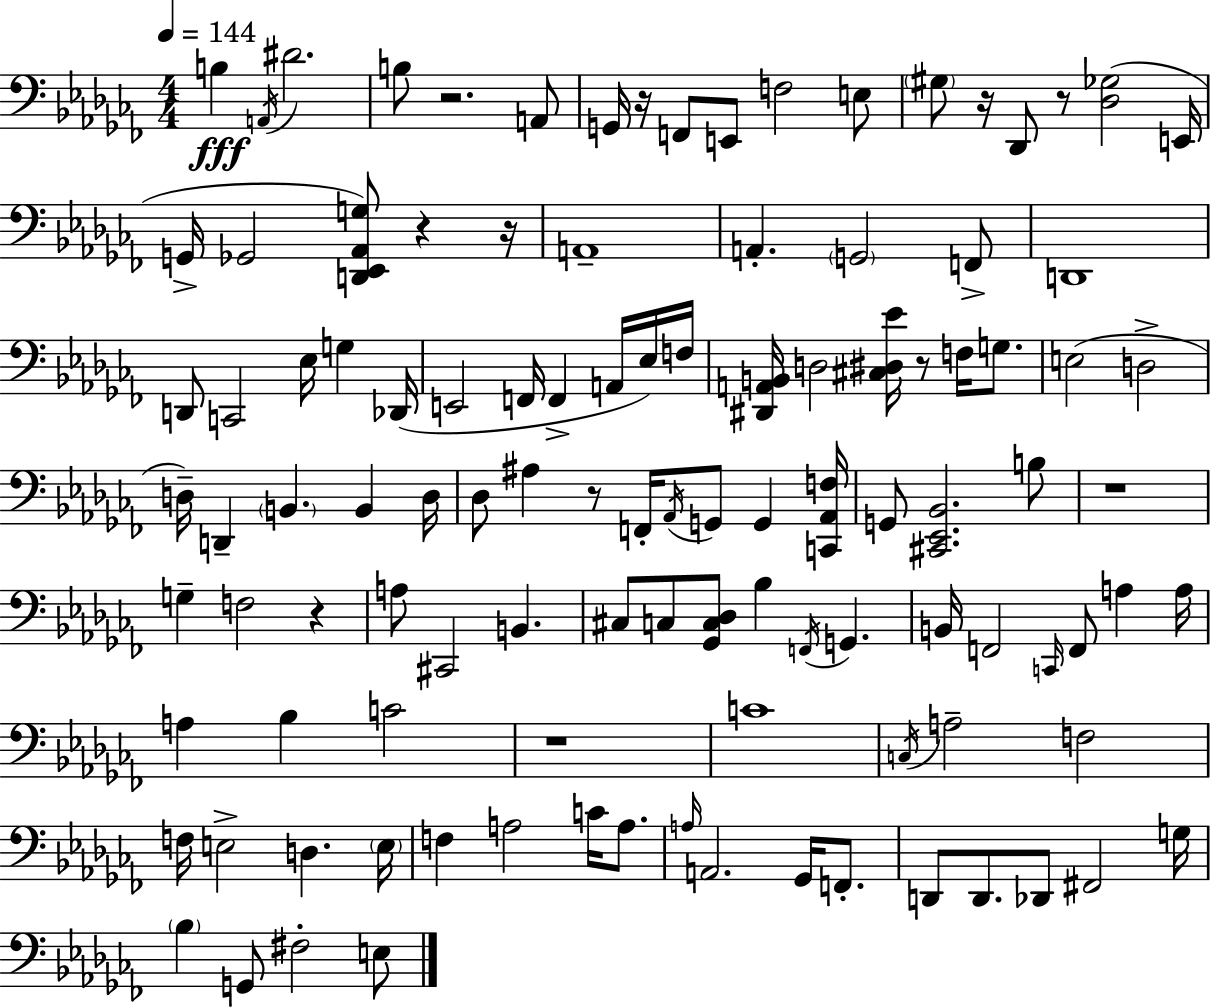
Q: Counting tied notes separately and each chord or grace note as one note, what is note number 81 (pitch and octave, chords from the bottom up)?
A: E3